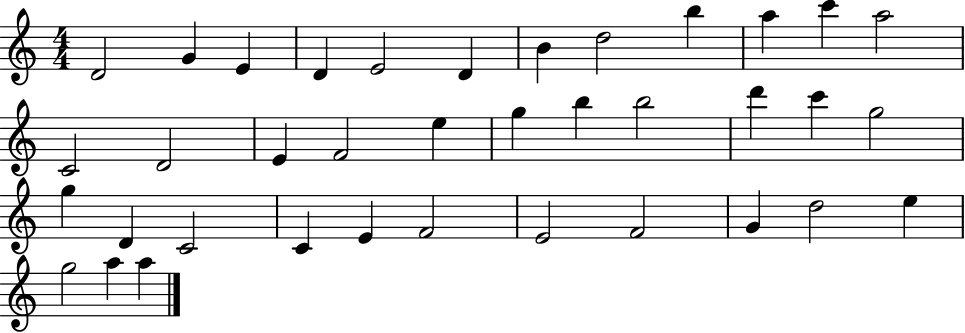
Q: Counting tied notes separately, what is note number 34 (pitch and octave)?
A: E5